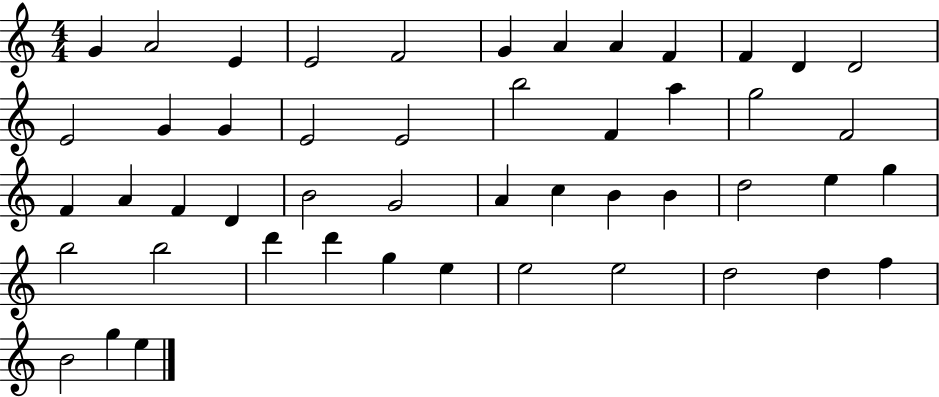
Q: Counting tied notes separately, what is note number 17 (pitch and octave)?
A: E4